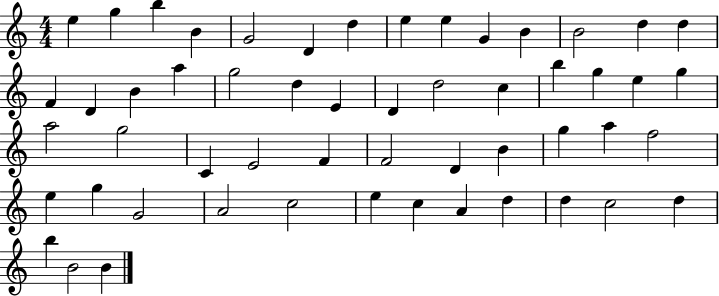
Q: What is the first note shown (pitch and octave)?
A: E5